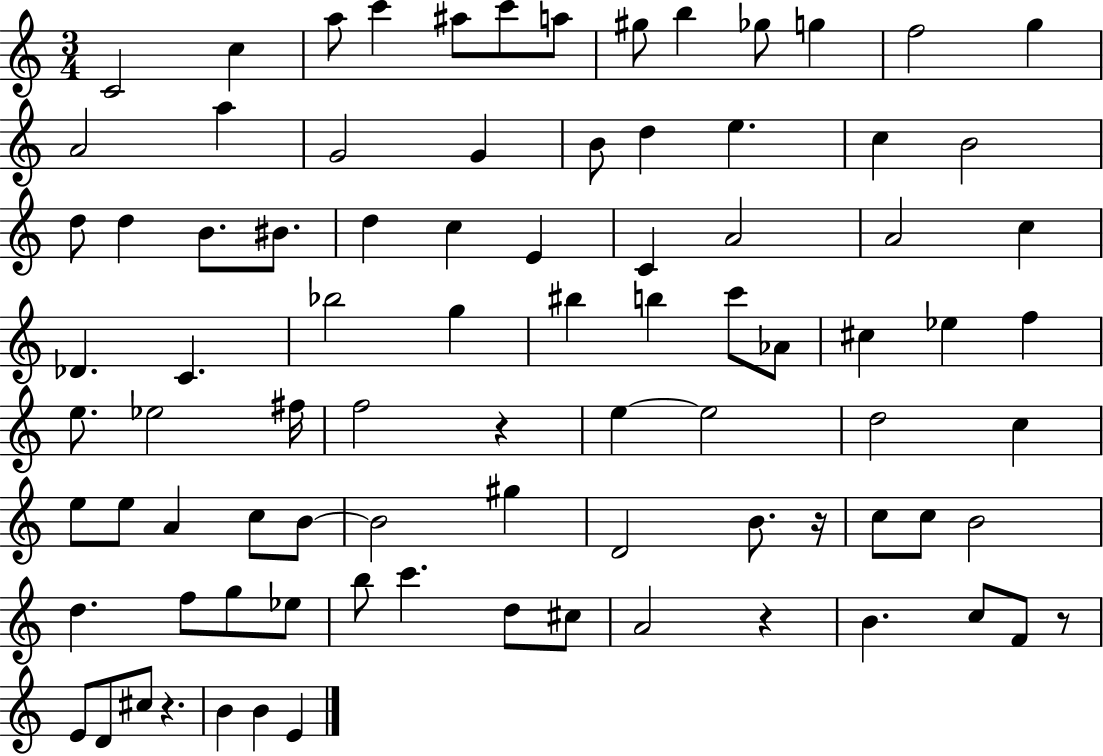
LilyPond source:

{
  \clef treble
  \numericTimeSignature
  \time 3/4
  \key c \major
  c'2 c''4 | a''8 c'''4 ais''8 c'''8 a''8 | gis''8 b''4 ges''8 g''4 | f''2 g''4 | \break a'2 a''4 | g'2 g'4 | b'8 d''4 e''4. | c''4 b'2 | \break d''8 d''4 b'8. bis'8. | d''4 c''4 e'4 | c'4 a'2 | a'2 c''4 | \break des'4. c'4. | bes''2 g''4 | bis''4 b''4 c'''8 aes'8 | cis''4 ees''4 f''4 | \break e''8. ees''2 fis''16 | f''2 r4 | e''4~ e''2 | d''2 c''4 | \break e''8 e''8 a'4 c''8 b'8~ | b'2 gis''4 | d'2 b'8. r16 | c''8 c''8 b'2 | \break d''4. f''8 g''8 ees''8 | b''8 c'''4. d''8 cis''8 | a'2 r4 | b'4. c''8 f'8 r8 | \break e'8 d'8 cis''8 r4. | b'4 b'4 e'4 | \bar "|."
}